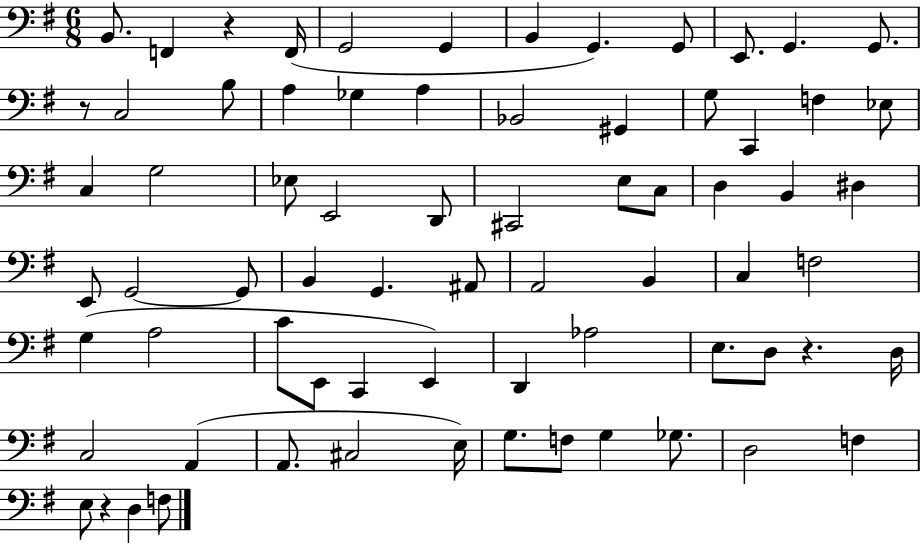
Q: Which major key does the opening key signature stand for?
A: G major